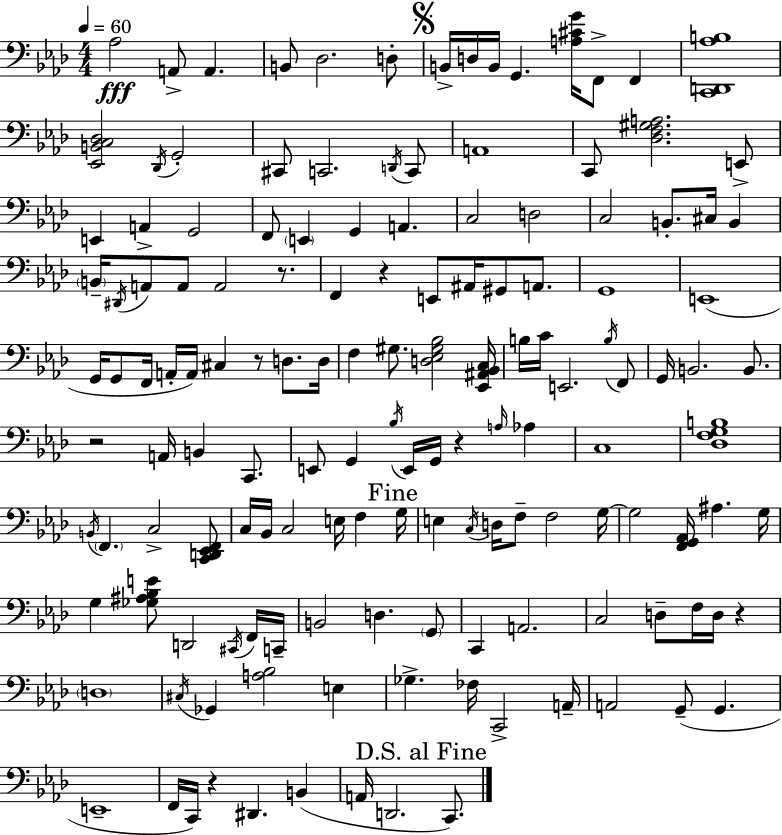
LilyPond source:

{
  \clef bass
  \numericTimeSignature
  \time 4/4
  \key aes \major
  \tempo 4 = 60
  aes2\fff a,8-> a,4. | b,8 des2. d8-. | \mark \markup { \musicglyph "scripts.segno" } b,16-> d16 b,16 g,4. <a cis' g'>16 f,8-> f,4 | <c, d, aes b>1 | \break <ees, b, c des>2 \acciaccatura { des,16 } g,2-. | cis,8 c,2. \acciaccatura { d,16 } c,8 | a,1 | c,8 <des f gis a>2. e,8-> | \break e,4 a,4-> g,2 | f,8 \parenthesize e,4 g,4 a,4. | c2 d2 | c2 b,8.-. cis16 b,4 | \break \parenthesize b,16-- \acciaccatura { dis,16 } a,8 a,8 a,2 r8. | f,4 r4 e,8 ais,16 gis,8 a,8. | g,1 | e,1( | \break g,16 g,8 f,16 a,16-. a,16) cis4 r8 d8. d16 | f4 gis8. <d ees gis bes>2 <ees, ais, bes, c>16 | b16 c'16 e,2. \acciaccatura { b16 } f,8 | g,16 b,2. b,8. | \break r2 a,16 b,4 c,8. | e,8 g,4 \acciaccatura { bes16 } e,16 g,16 r4 \grace { a16 } aes4 | c1 | <des f g b>1 | \break \acciaccatura { b,16 } \parenthesize f,4. c2-> <c, d, ees, f,>8 | c16 bes,16 c2 e16 f4 g16 | \once \override Score.RehearsalMark.break-visibility = #begin-of-line-invisible \once \override Score.RehearsalMark.self-alignment-X = #RIGHT \mark "Fine" e4 \acciaccatura { c16 } d16 f8-- f2 g16~ | g2 <f, g, aes,>16 ais4. g16 | \break g4 <ges ais bes e'>8 d,2 \acciaccatura { cis,16 } f,16 c,16-- | b,2 d4. \parenthesize g,8 | c,4 a,2. | c2 d8-- f16 d16 r4 | \break \parenthesize d1 | \acciaccatura { cis16 } ges,4 <a bes>2 e4 | ges4.-> fes16 c,2-> a,16-- | a,2 g,8--( g,4. | \break e,1-- | f,16 c,16) r4 dis,4. b,4( | a,16 d,2. c,8.) | \once \override Score.RehearsalMark.break-visibility = #begin-of-line-invisible \once \override Score.RehearsalMark.self-alignment-X = #RIGHT \mark "D.S. al Fine" \bar "|."
}